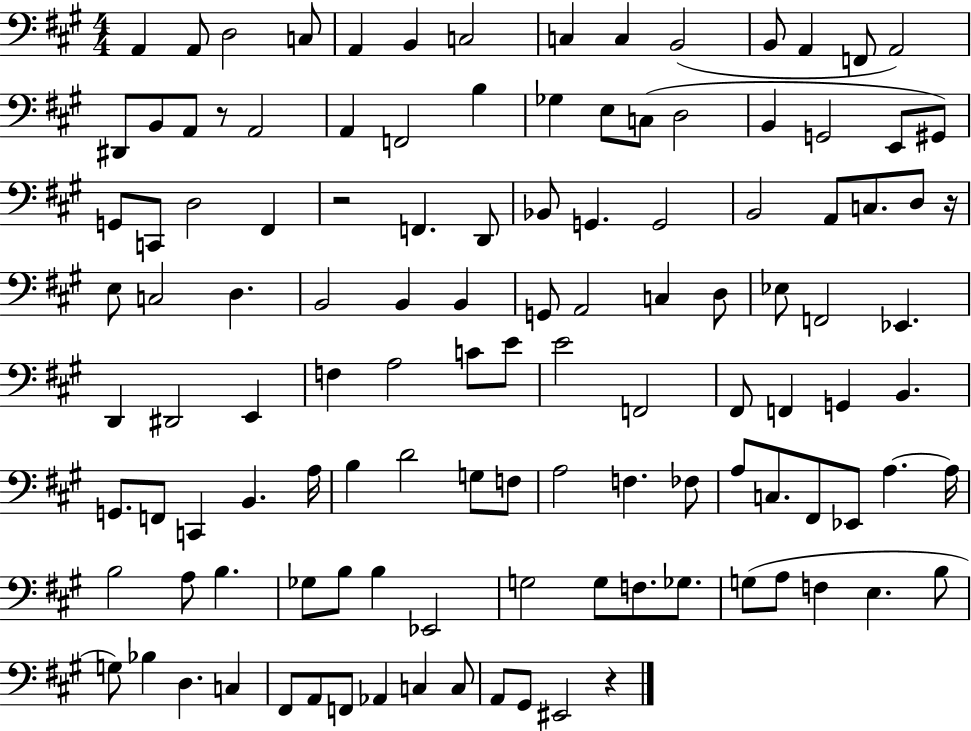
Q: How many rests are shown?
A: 4